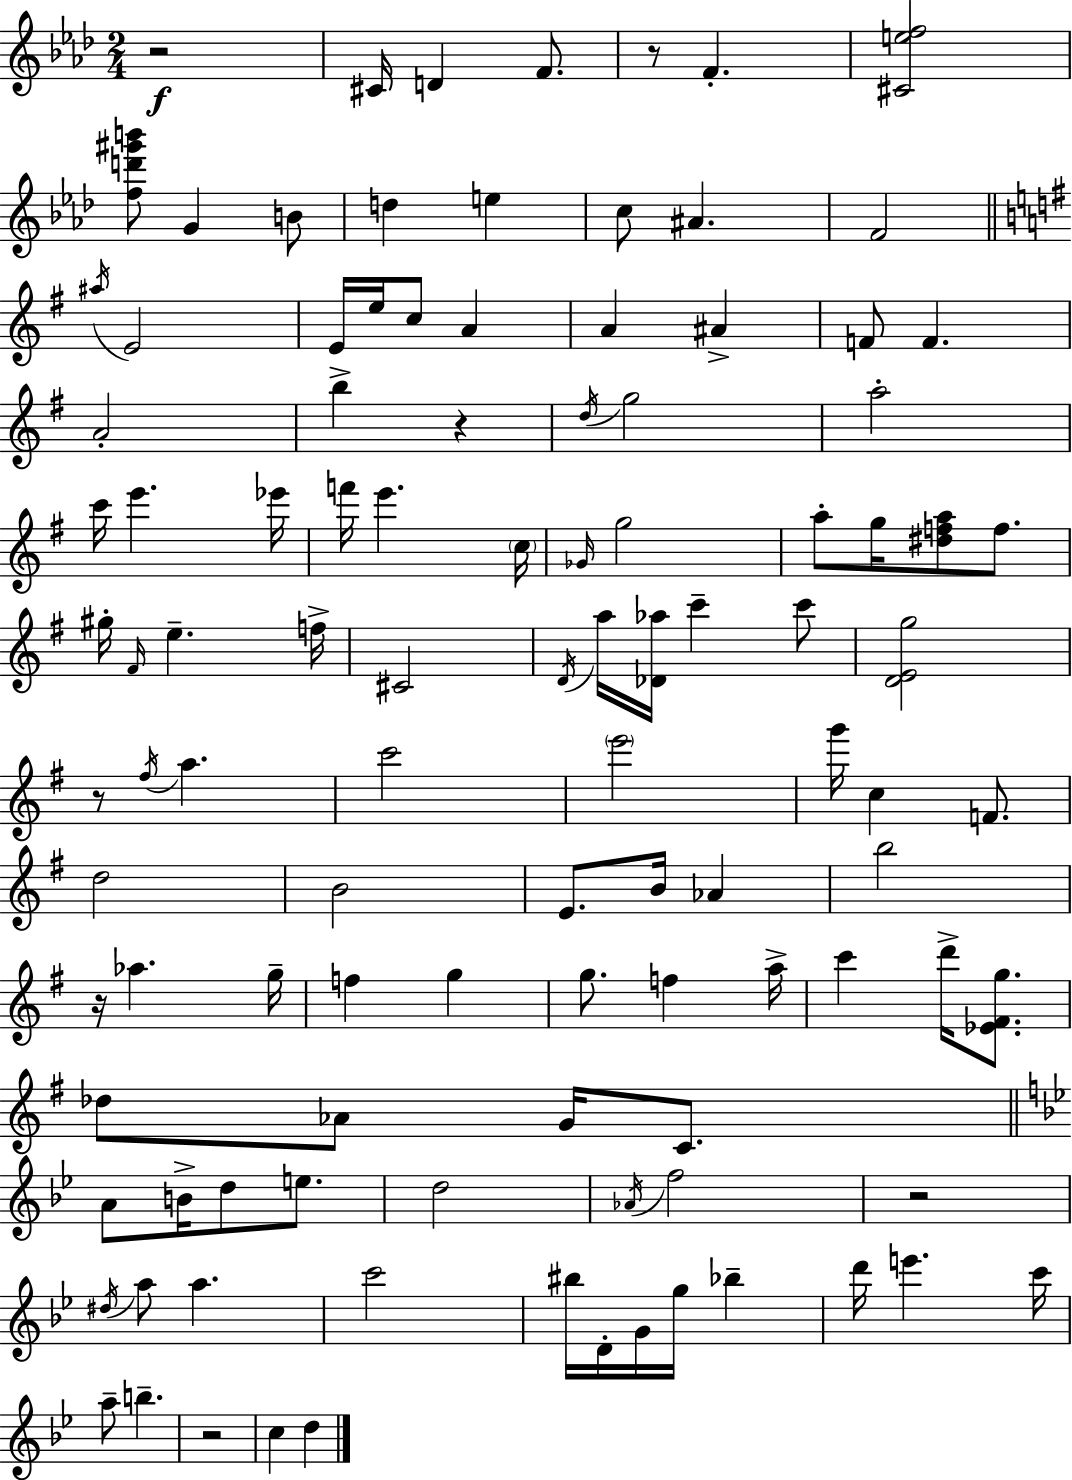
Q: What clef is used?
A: treble